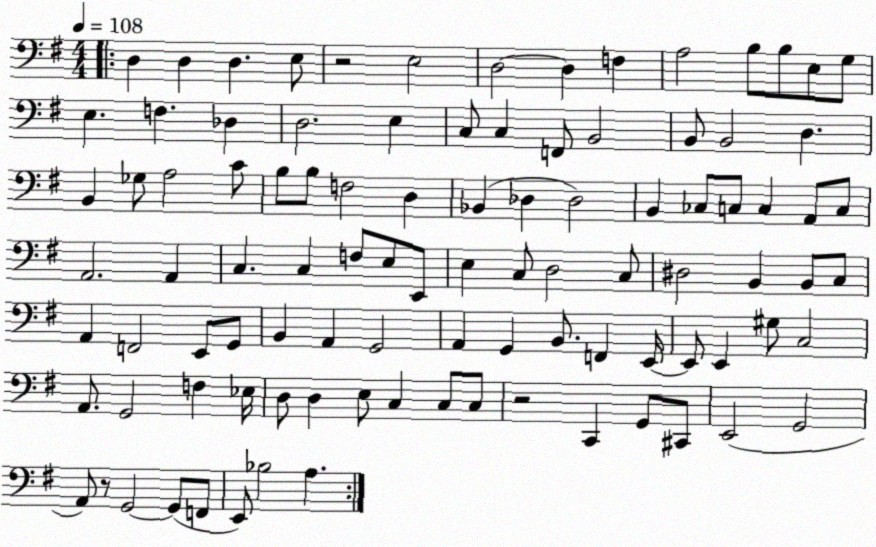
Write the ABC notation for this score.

X:1
T:
M:4/4
L:1/8
Q:1/4=108
K:G clef=bass
|: D,2 D,2 D,3 E, | z4 E,4 | D,4- D,2 =F,2 | A,4 B, B, E, G, |
E,3 =F,3 _D,2 | D,6 E,2 | C, C,2 =F,, B,,4 | B,, B,,4 D,3 |
B,,2 _G, A,4 C | B, B, =F,4 D,2 | (_B,,2 _D,2 _D,4) | B,,2 _C, =C, =C,2 A,, =C, |
A,,6 A,,2 | C,3 C,2 =F, E, E,, | E,2 C, D,4 C, | ^D,4 B,,2 B,, C, |
A,,2 =F,,4 E,, G,, | B,,2 A,,2 G,,4 | A,,2 G,,2 B,,3/2 =F,,2 E,,/2- | E,, E,,2 ^G, C,4 |
A,,3/2 G,,4 =F,2 _E,/2 | D, D,2 E, C,2 C, C, | z4 C,,2 G,, ^C,, | (E,,4 G,,4 |
A,,) z G,,4- (G,, =F,, | E,,) _B,4 A,3 :|